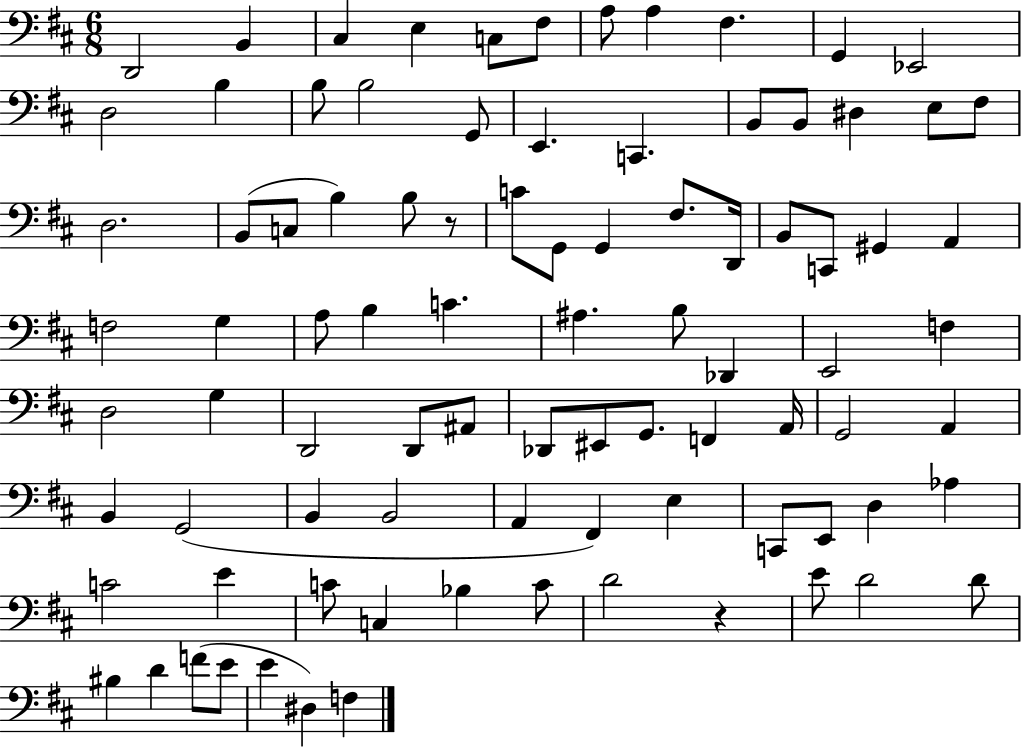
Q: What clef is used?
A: bass